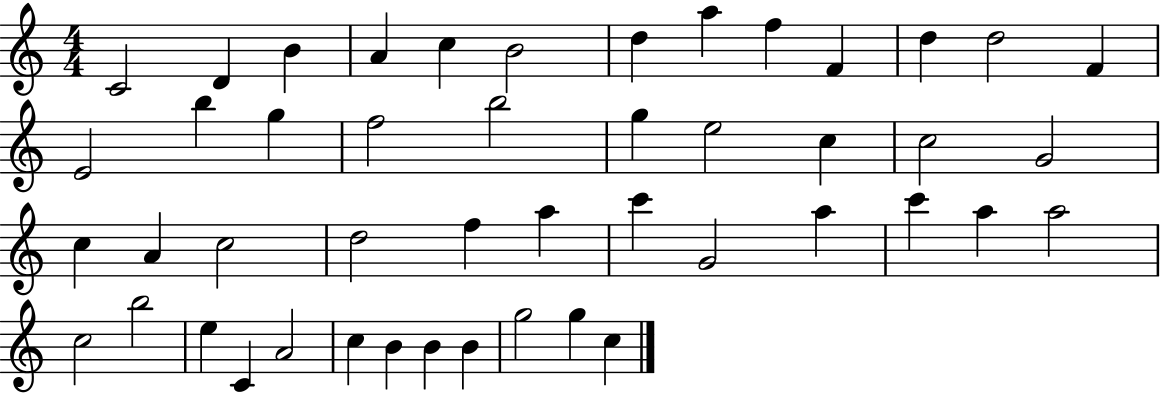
{
  \clef treble
  \numericTimeSignature
  \time 4/4
  \key c \major
  c'2 d'4 b'4 | a'4 c''4 b'2 | d''4 a''4 f''4 f'4 | d''4 d''2 f'4 | \break e'2 b''4 g''4 | f''2 b''2 | g''4 e''2 c''4 | c''2 g'2 | \break c''4 a'4 c''2 | d''2 f''4 a''4 | c'''4 g'2 a''4 | c'''4 a''4 a''2 | \break c''2 b''2 | e''4 c'4 a'2 | c''4 b'4 b'4 b'4 | g''2 g''4 c''4 | \break \bar "|."
}